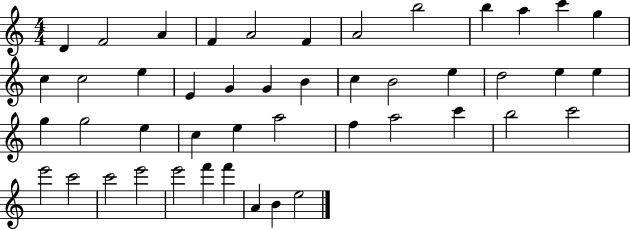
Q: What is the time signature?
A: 4/4